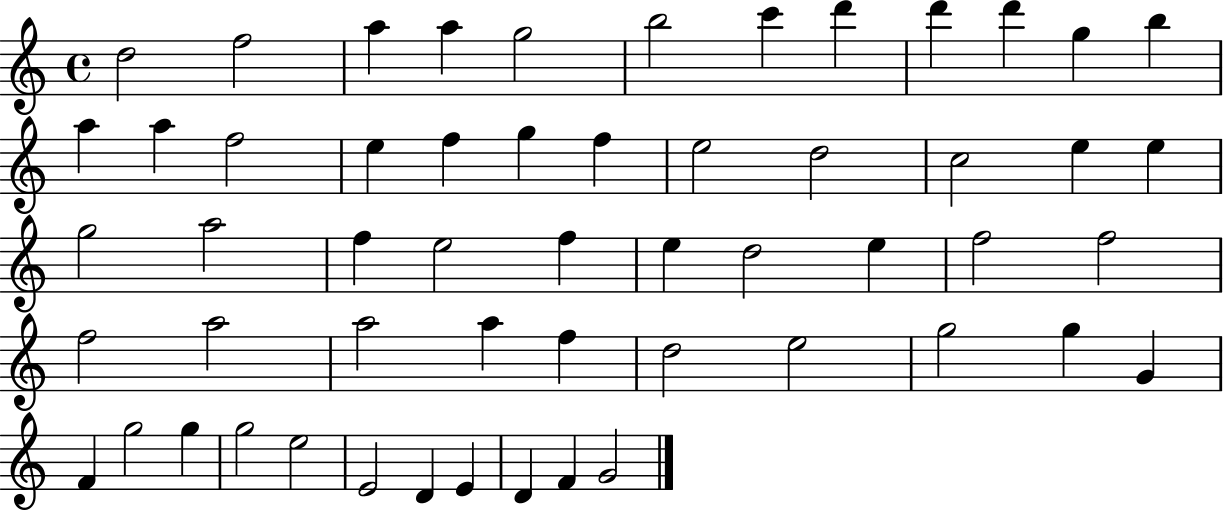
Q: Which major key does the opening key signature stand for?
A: C major